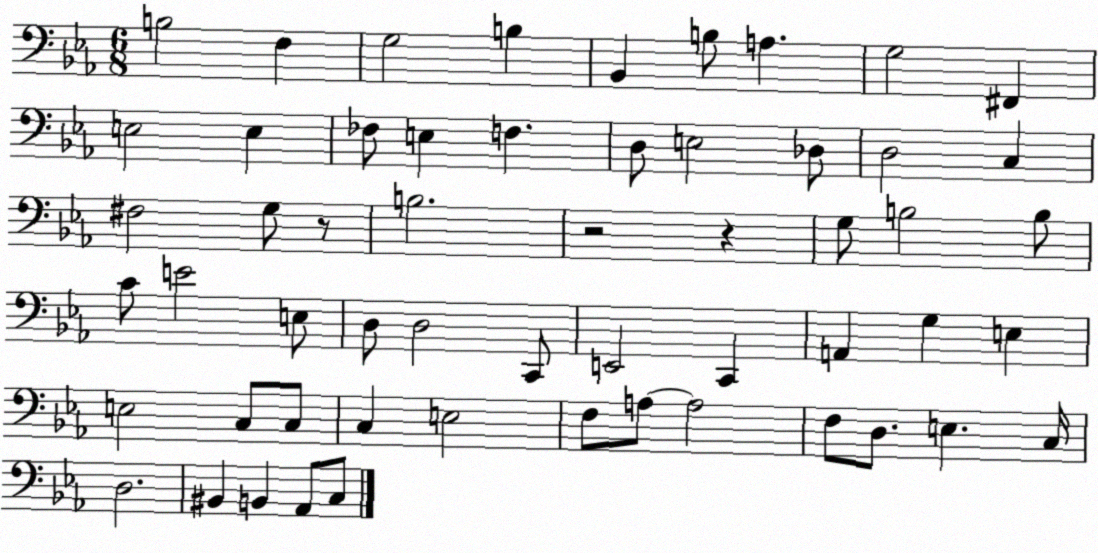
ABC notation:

X:1
T:
M:6/8
L:1/8
K:Eb clef=bass
=B,4 F,2 | G,4 =B,2 | B,,2 =B, =A,3 | G,4 ^F,,2 |
=E,4 =E,2 | _F, =E,2 =F,3 | D, =E,4 _D, | D,4 C,2 |
^F,4 G, z | =B,6 | z4 z2 | G, =B,4 =B, |
C =E4 =E, | D, D,4 C,, | =E,,4 C,,2 | =A,,2 G,2 =E,2 |
=E,4 C, C, | C,2 =E,4 | F, =A,- =A,4 | F, D,3/2 =E,3 C,/2 |
D,6 | ^B,,2 =B,,2 A,, C, |]